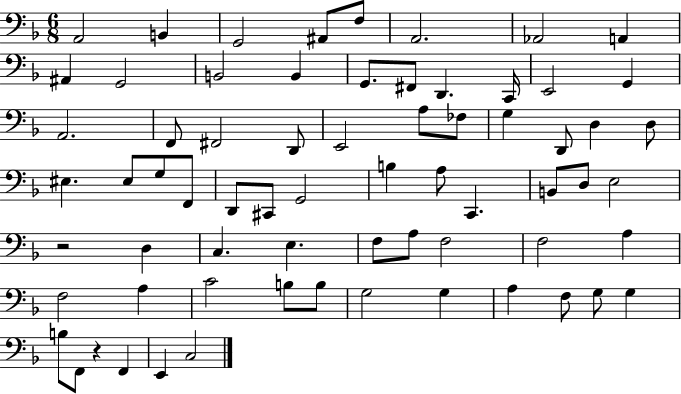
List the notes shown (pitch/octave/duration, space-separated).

A2/h B2/q G2/h A#2/e F3/e A2/h. Ab2/h A2/q A#2/q G2/h B2/h B2/q G2/e. F#2/e D2/q. C2/s E2/h G2/q A2/h. F2/e F#2/h D2/e E2/h A3/e Fb3/e G3/q D2/e D3/q D3/e E#3/q. E#3/e G3/e F2/e D2/e C#2/e G2/h B3/q A3/e C2/q. B2/e D3/e E3/h R/h D3/q C3/q. E3/q. F3/e A3/e F3/h F3/h A3/q F3/h A3/q C4/h B3/e B3/e G3/h G3/q A3/q F3/e G3/e G3/q B3/e F2/e R/q F2/q E2/q C3/h